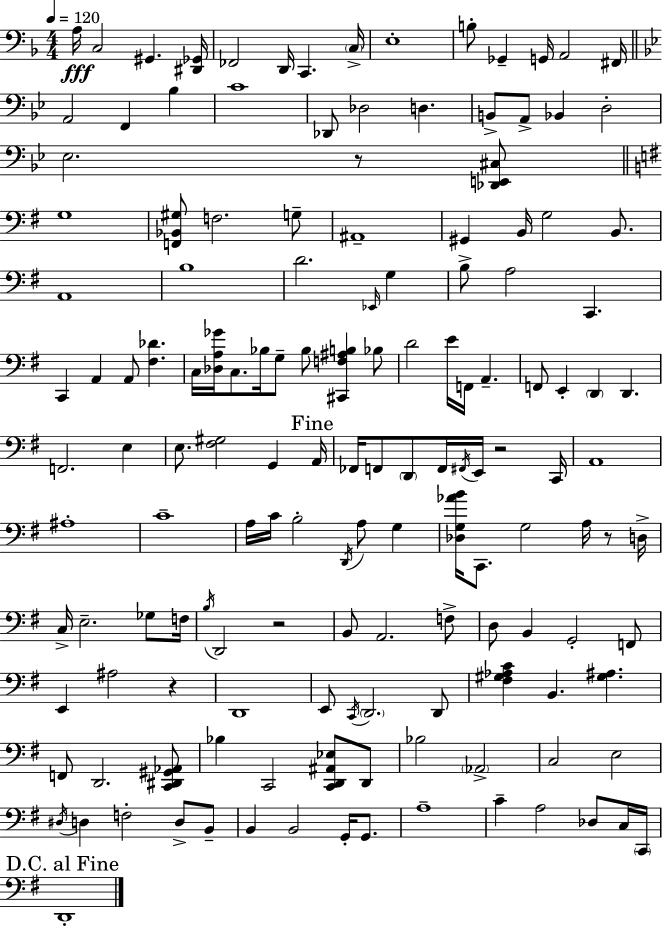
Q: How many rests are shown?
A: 5